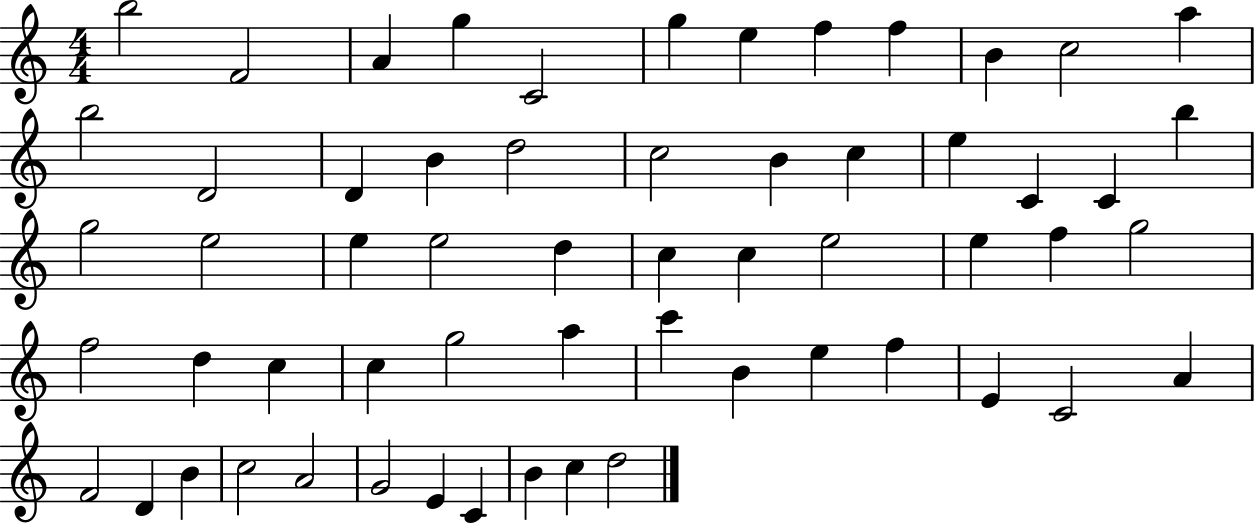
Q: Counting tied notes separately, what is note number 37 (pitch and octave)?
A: D5